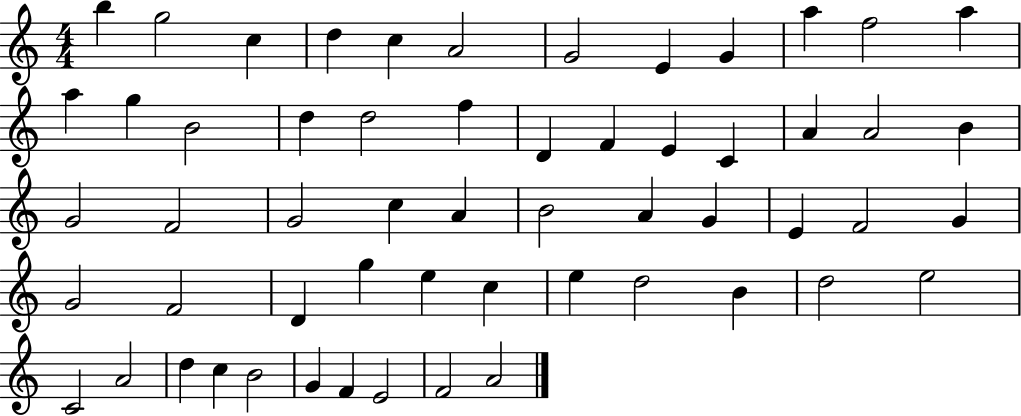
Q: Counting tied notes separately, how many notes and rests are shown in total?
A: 57